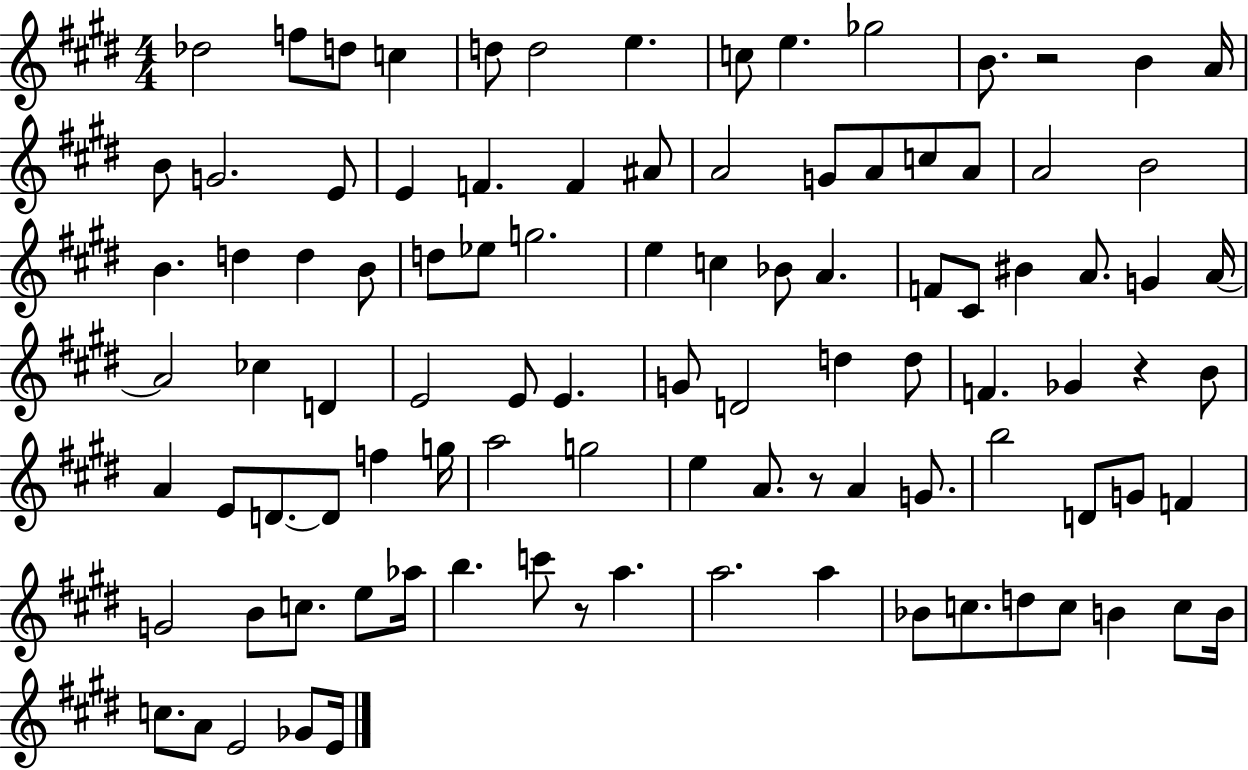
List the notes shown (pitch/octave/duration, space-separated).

Db5/h F5/e D5/e C5/q D5/e D5/h E5/q. C5/e E5/q. Gb5/h B4/e. R/h B4/q A4/s B4/e G4/h. E4/e E4/q F4/q. F4/q A#4/e A4/h G4/e A4/e C5/e A4/e A4/h B4/h B4/q. D5/q D5/q B4/e D5/e Eb5/e G5/h. E5/q C5/q Bb4/e A4/q. F4/e C#4/e B#4/q A4/e. G4/q A4/s A4/h Cb5/q D4/q E4/h E4/e E4/q. G4/e D4/h D5/q D5/e F4/q. Gb4/q R/q B4/e A4/q E4/e D4/e. D4/e F5/q G5/s A5/h G5/h E5/q A4/e. R/e A4/q G4/e. B5/h D4/e G4/e F4/q G4/h B4/e C5/e. E5/e Ab5/s B5/q. C6/e R/e A5/q. A5/h. A5/q Bb4/e C5/e. D5/e C5/e B4/q C5/e B4/s C5/e. A4/e E4/h Gb4/e E4/s